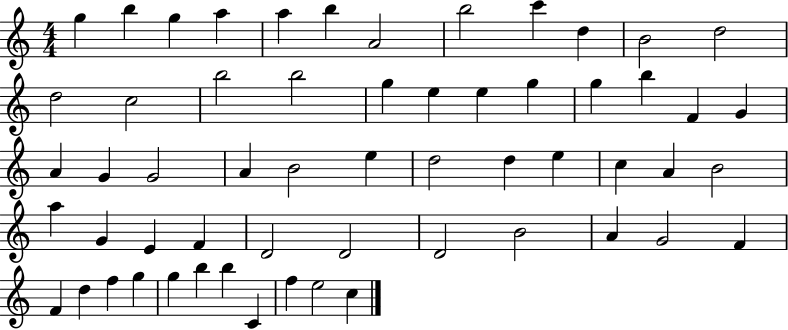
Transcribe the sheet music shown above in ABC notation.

X:1
T:
M:4/4
L:1/8
K:C
g2 b2 g2 a2 | a2 b2 A4 | b4 c'2 d2 | B4 d4 |
d4 c4 | b4 b4 | g2 e2 e2 g2 | g2 b2 F2 G2 |
A2 G2 G4 | A2 B4 e2 | d4 d2 e2 | c2 A2 B4 |
a2 G2 E2 F2 | D4 D4 | D4 B4 | A2 G4 F2 |
F2 d2 f2 g2 | g2 b2 b2 C2 | f2 e4 c2 |]